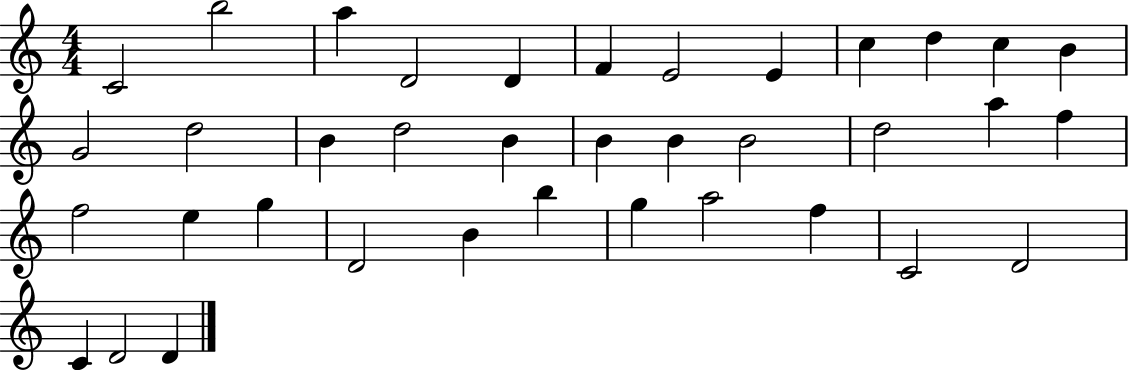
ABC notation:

X:1
T:
M:4/4
L:1/8
K:C
C4 b4 | a2 D4 D2 | F2 E4 E2 | c2 d2 c2 B2 |
G4 d4 | B2 d4 B2 | B2 B2 B4 | d4 a2 f2 |
f4 e2 g2 | D4 B2 b2 | g2 a4 f2 | C4 D4 |
C2 D4 D2 |]